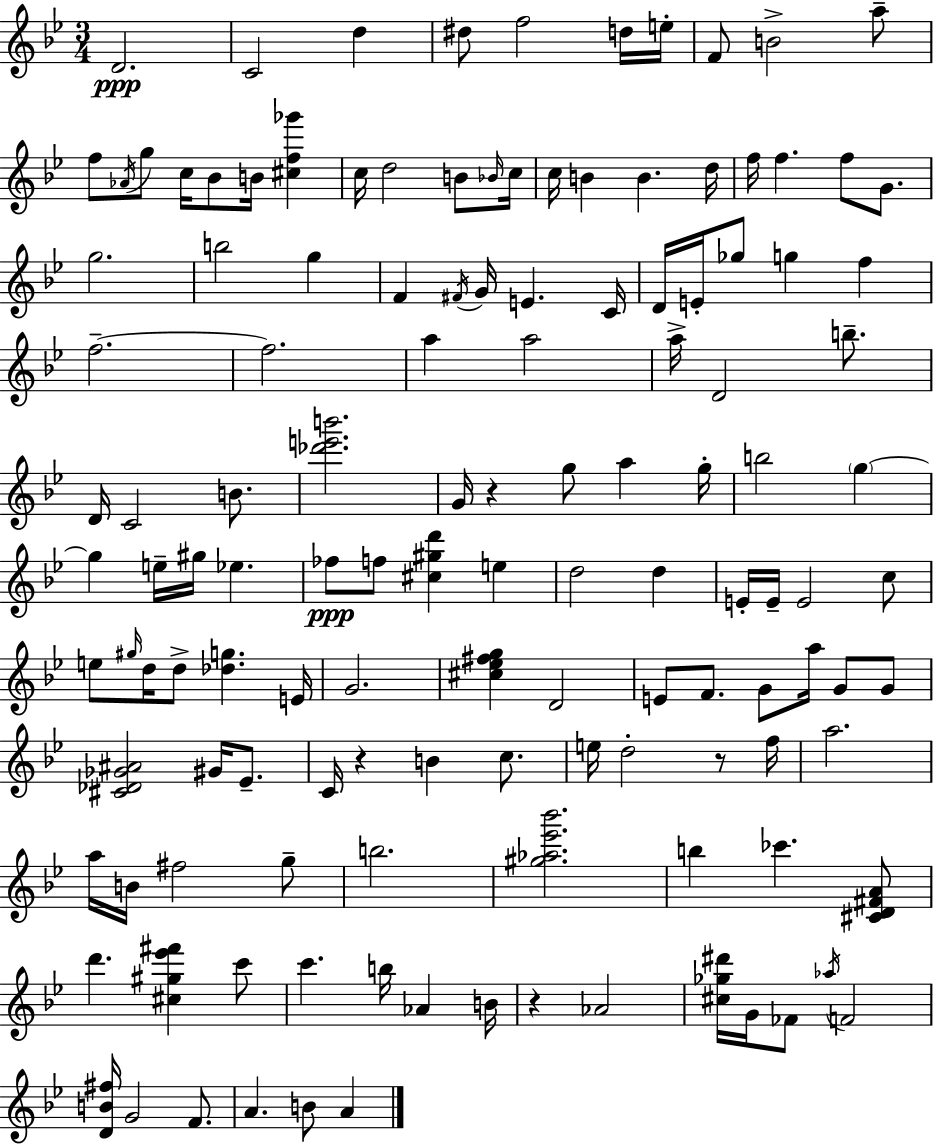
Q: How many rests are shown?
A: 4